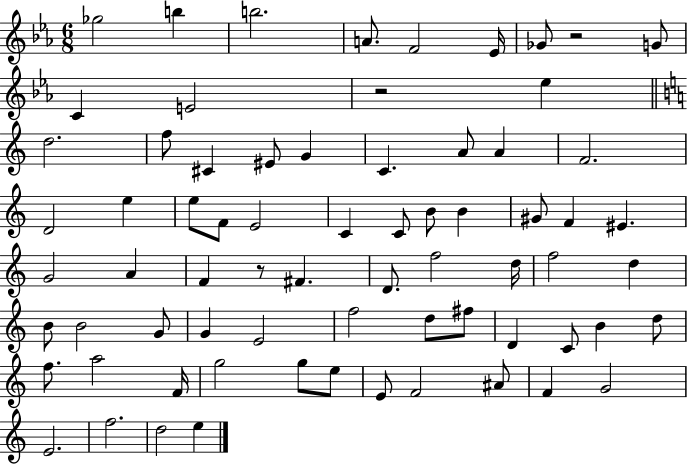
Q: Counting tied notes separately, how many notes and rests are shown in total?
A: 71